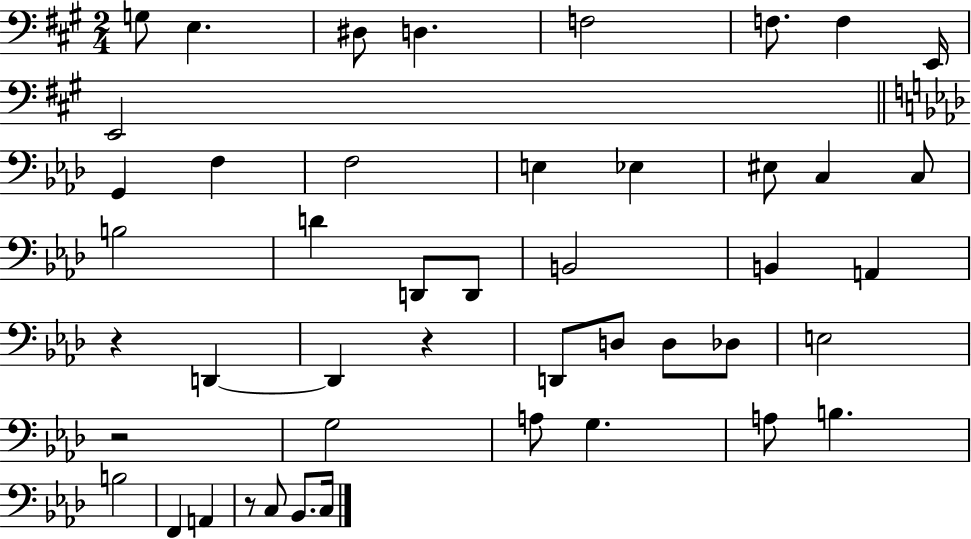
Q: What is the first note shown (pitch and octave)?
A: G3